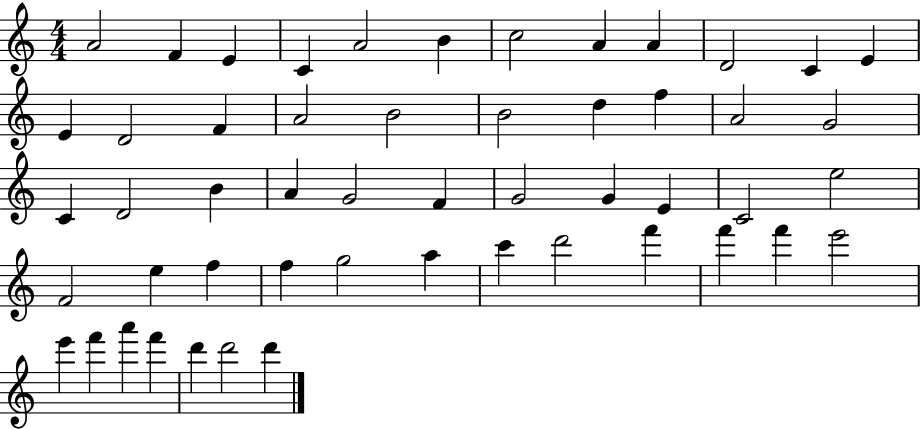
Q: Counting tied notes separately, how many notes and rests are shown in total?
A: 52